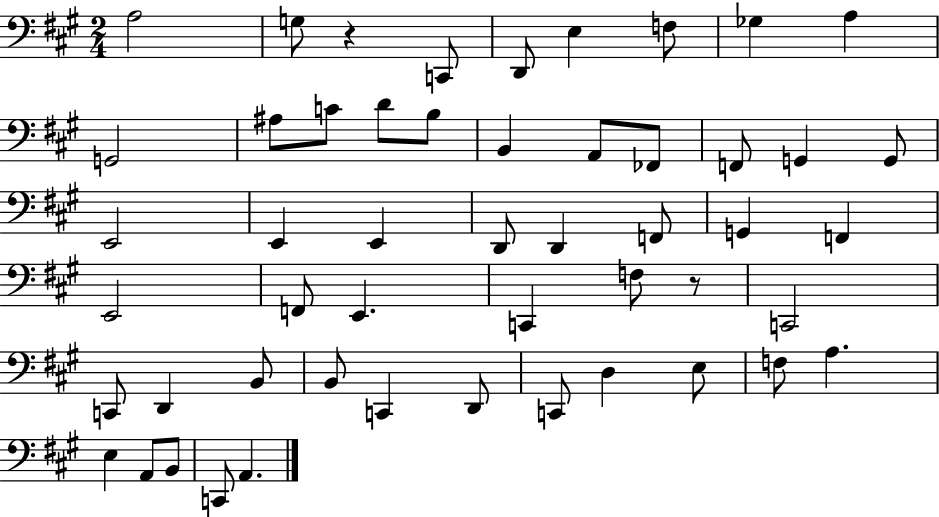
{
  \clef bass
  \numericTimeSignature
  \time 2/4
  \key a \major
  a2 | g8 r4 c,8 | d,8 e4 f8 | ges4 a4 | \break g,2 | ais8 c'8 d'8 b8 | b,4 a,8 fes,8 | f,8 g,4 g,8 | \break e,2 | e,4 e,4 | d,8 d,4 f,8 | g,4 f,4 | \break e,2 | f,8 e,4. | c,4 f8 r8 | c,2 | \break c,8 d,4 b,8 | b,8 c,4 d,8 | c,8 d4 e8 | f8 a4. | \break e4 a,8 b,8 | c,8 a,4. | \bar "|."
}